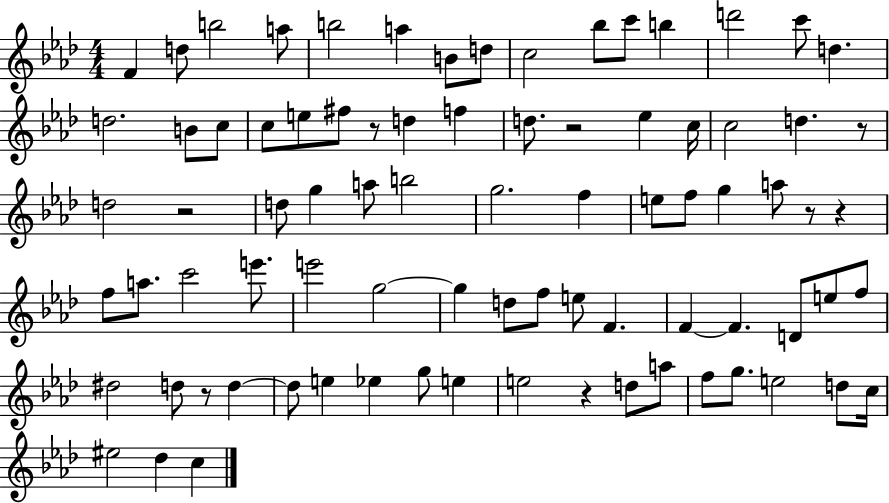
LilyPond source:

{
  \clef treble
  \numericTimeSignature
  \time 4/4
  \key aes \major
  f'4 d''8 b''2 a''8 | b''2 a''4 b'8 d''8 | c''2 bes''8 c'''8 b''4 | d'''2 c'''8 d''4. | \break d''2. b'8 c''8 | c''8 e''8 fis''8 r8 d''4 f''4 | d''8. r2 ees''4 c''16 | c''2 d''4. r8 | \break d''2 r2 | d''8 g''4 a''8 b''2 | g''2. f''4 | e''8 f''8 g''4 a''8 r8 r4 | \break f''8 a''8. c'''2 e'''8. | e'''2 g''2~ | g''4 d''8 f''8 e''8 f'4. | f'4~ f'4. d'8 e''8 f''8 | \break dis''2 d''8 r8 d''4~ | d''8 e''4 ees''4 g''8 e''4 | e''2 r4 d''8 a''8 | f''8 g''8. e''2 d''8 c''16 | \break eis''2 des''4 c''4 | \bar "|."
}